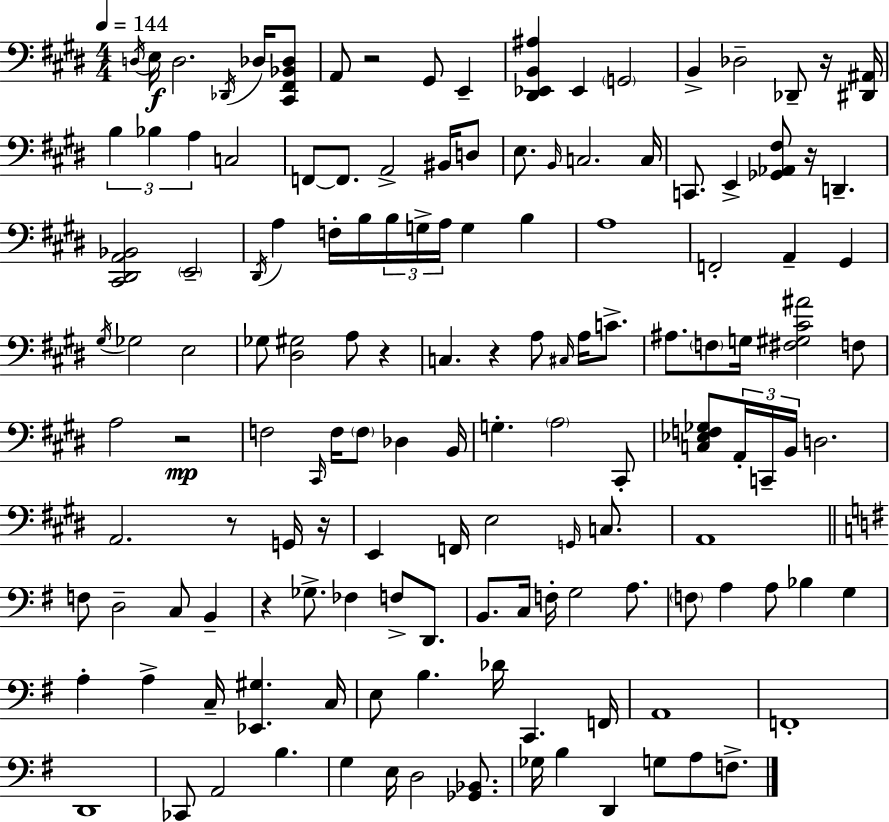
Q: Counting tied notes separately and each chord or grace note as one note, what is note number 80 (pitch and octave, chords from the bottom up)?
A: A2